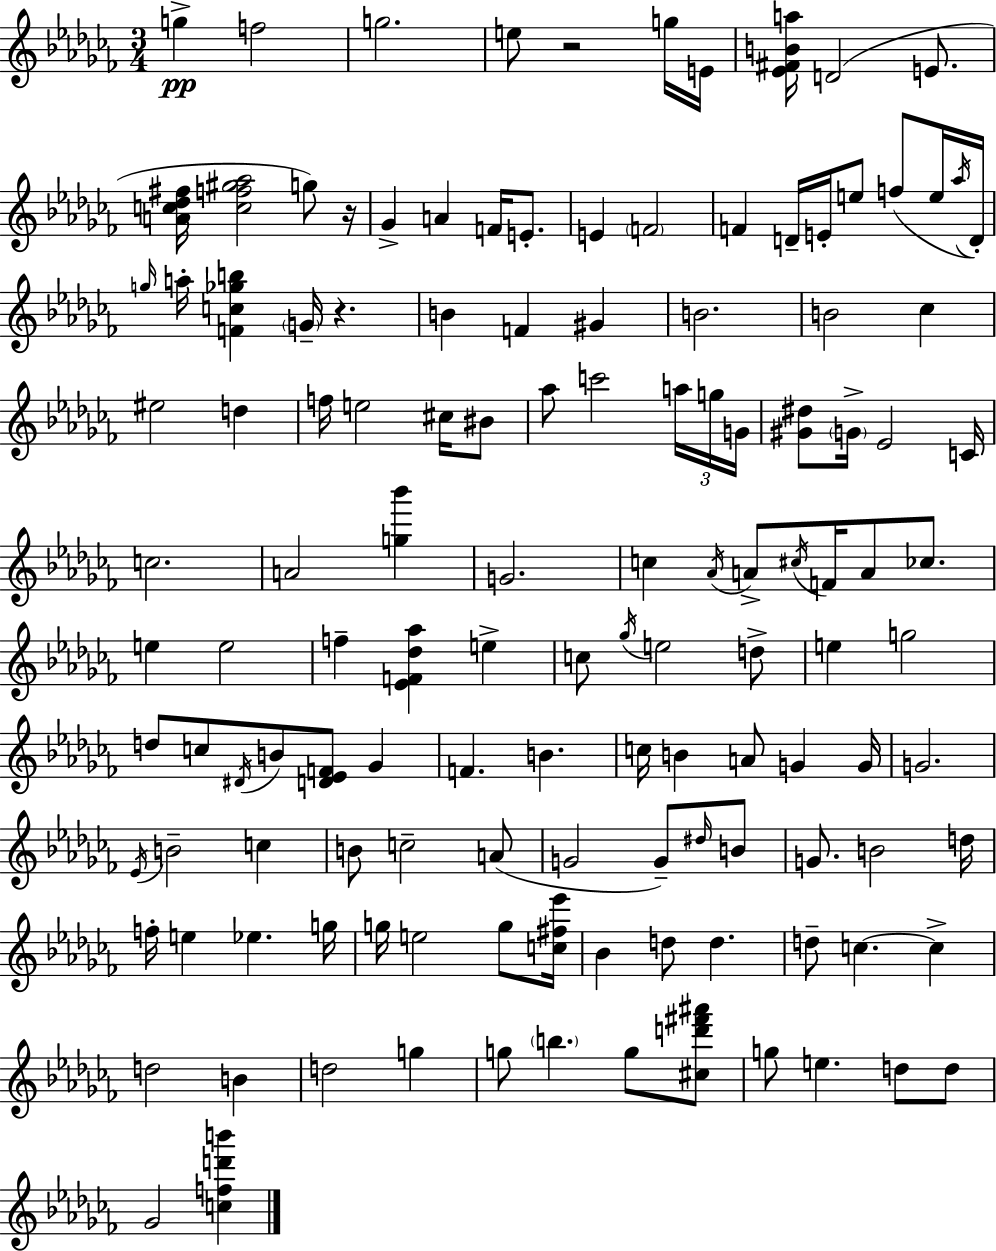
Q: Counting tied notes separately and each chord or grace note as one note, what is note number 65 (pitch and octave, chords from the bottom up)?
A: F5